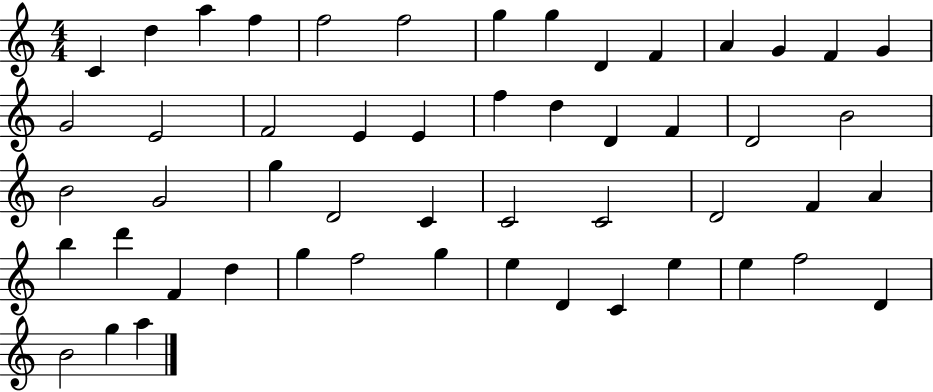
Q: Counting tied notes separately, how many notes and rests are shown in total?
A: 52